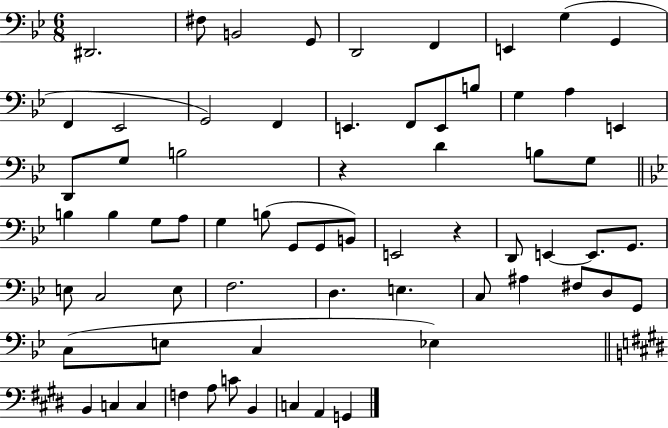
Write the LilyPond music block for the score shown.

{
  \clef bass
  \numericTimeSignature
  \time 6/8
  \key bes \major
  dis,2. | fis8 b,2 g,8 | d,2 f,4 | e,4 g4( g,4 | \break f,4 ees,2 | g,2) f,4 | e,4. f,8 e,8 b8 | g4 a4 e,4 | \break d,8 g8 b2 | r4 d'4 b8 g8 | \bar "||" \break \key bes \major b4 b4 g8 a8 | g4 b8( g,8 g,8 b,8) | e,2 r4 | d,8 e,4~ e,8. g,8. | \break e8 c2 e8 | f2. | d4. e4. | c8 ais4 fis8 d8 g,8 | \break c8( e8 c4 ees4) | \bar "||" \break \key e \major b,4 c4 c4 | f4 a8 c'8 b,4 | c4 a,4 g,4 | \bar "|."
}